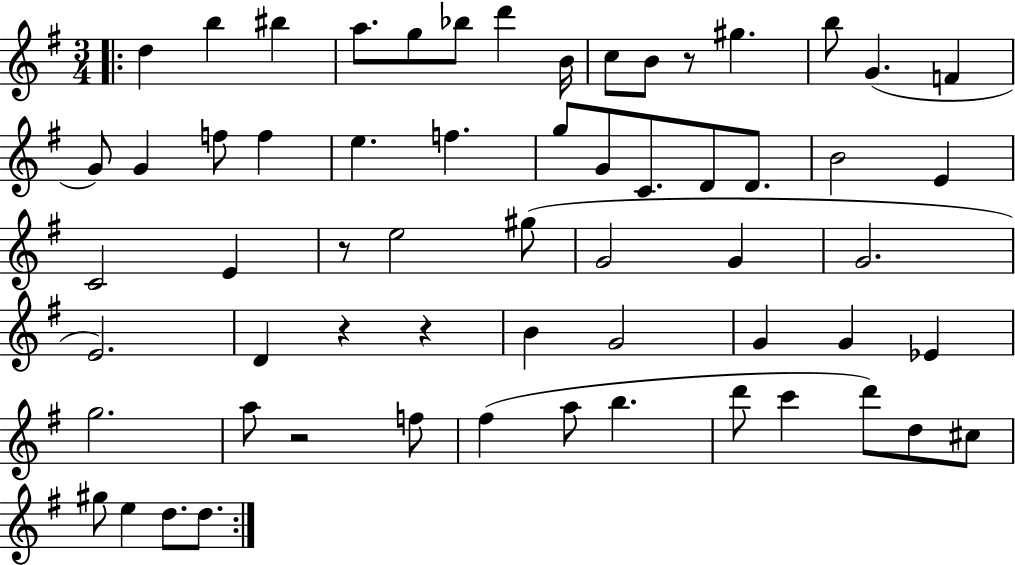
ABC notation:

X:1
T:
M:3/4
L:1/8
K:G
|: d2 b2 ^b2 | a3/2 g _b d'2 =B/2 | c B z ^g3 | b (G3 =F2 |
G) G2 =f =f2 | e3 =f3 | g G C3/2 D D3/2 | B4 E2 |
C4 E2 | z e4 (^g | G4 G2 | G6 |
E6) | D2 z2 z2 | B2 G4 | G2 G2 _E2 |
g6 | a z4 =f | (f2 a b3 | d' c'2 d') d ^c |
^g e2 d3/2 d3/2 :|